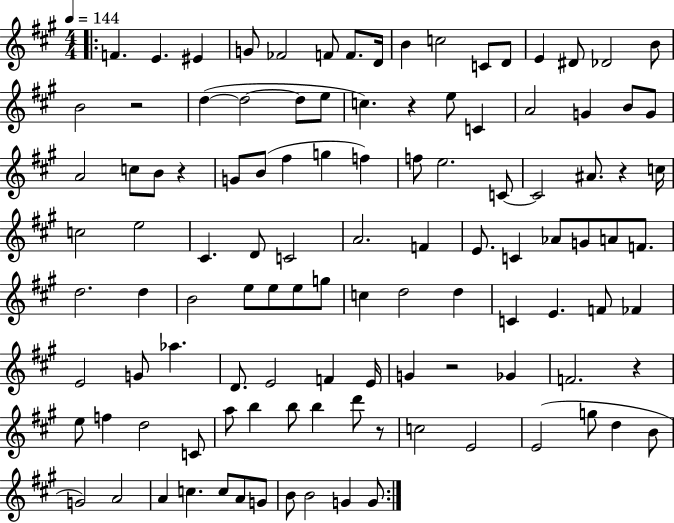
{
  \clef treble
  \numericTimeSignature
  \time 4/4
  \key a \major
  \tempo 4 = 144
  \repeat volta 2 { \bar ".|:" f'4. e'4. eis'4 | g'8 fes'2 f'8 f'8. d'16 | b'4 c''2 c'8 d'8 | e'4 dis'8 des'2 b'8 | \break b'2 r2 | d''4~( d''2~ d''8 e''8 | c''4.) r4 e''8 c'4 | a'2 g'4 b'8 g'8 | \break a'2 c''8 b'8 r4 | g'8 b'8( fis''4 g''4 f''4) | f''8 e''2. c'8~ | c'2 ais'8. r4 c''16 | \break c''2 e''2 | cis'4. d'8 c'2 | a'2. f'4 | e'8. c'4 aes'8 g'8 a'8 f'8. | \break d''2. d''4 | b'2 e''8 e''8 e''8 g''8 | c''4 d''2 d''4 | c'4 e'4. f'8 fes'4 | \break e'2 g'8 aes''4. | d'8. e'2 f'4 e'16 | g'4 r2 ges'4 | f'2. r4 | \break e''8 f''4 d''2 c'8 | a''8 b''4 b''8 b''4 d'''8 r8 | c''2 e'2 | e'2( g''8 d''4 b'8 | \break g'2) a'2 | a'4 c''4. c''8 a'8 g'8 | b'8 b'2 g'4 g'8 | }
}